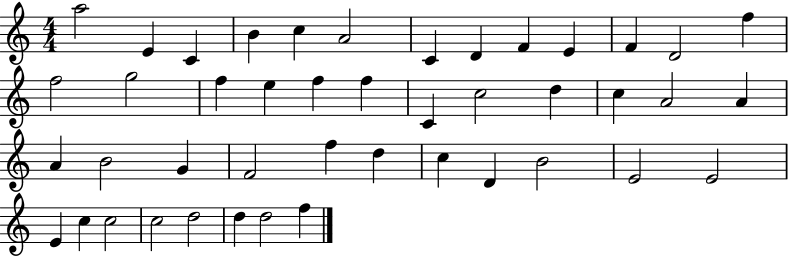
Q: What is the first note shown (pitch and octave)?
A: A5